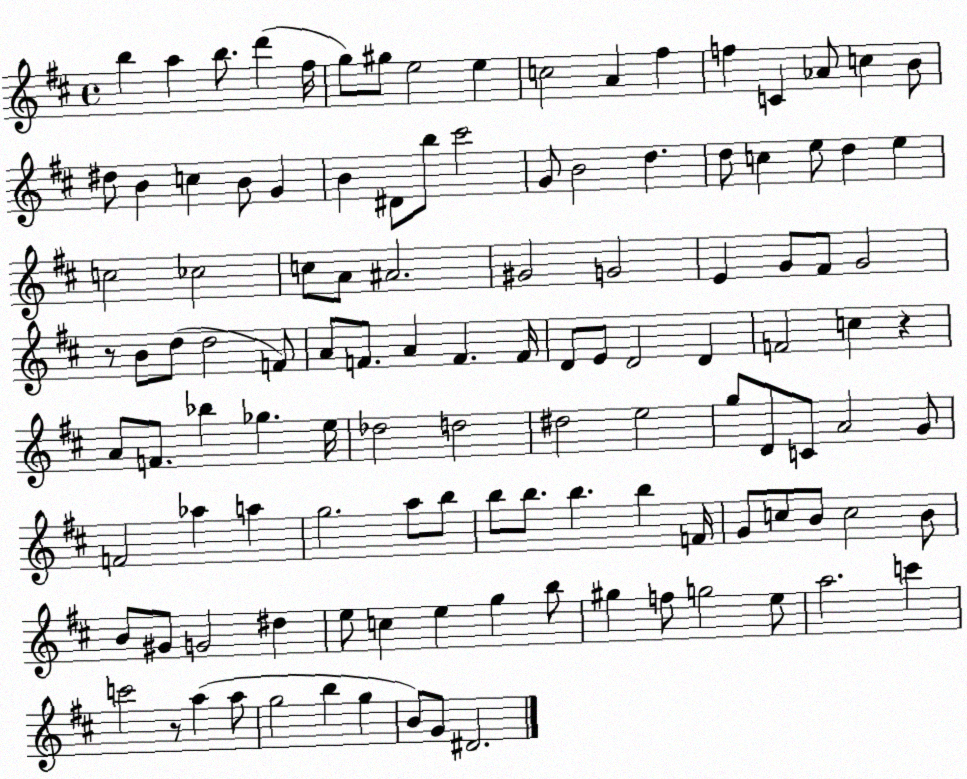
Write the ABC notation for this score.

X:1
T:
M:C
L:1/8
K:D
b2 a2 b3/2 (d'2 f/2 | g) ^g e4 e2 | =c4 A2 f2 | =f2 =C2 _A =c2 B |
^d B2 =c2 B G2 | B2 ^D b c'4 | G B4 d3 | d =c2 e d2 e2 |
=c4 _c4 | =c A ^A6 | ^G4 =G4 | E2 G F G4 |
z B (d d4 =F) | A =F3/2 A2 =F3 =F/2 | D E D4 D2 | =F4 =c2 z2 |
A =F3/2 _b2 _g3 e/2 | _d4 =d4 | ^d4 e4 | g D =C A4 G |
=F4 _a2 =a2 | g6 a b | b b3/2 b3 b2 =F/2 | G =c B =c4 B |
B ^G =G4 ^d2 | e =c2 e2 g2 b | ^g2 =f =g4 e | a6 =c'2 |
=c'4 z (a2 a | g4 b2 g2 | B) G ^D6 |]